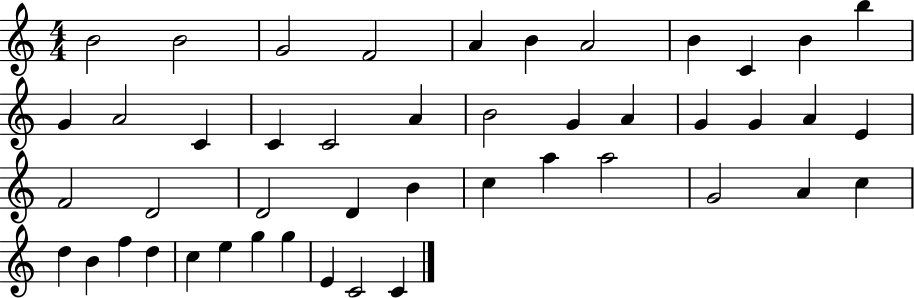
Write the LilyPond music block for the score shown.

{
  \clef treble
  \numericTimeSignature
  \time 4/4
  \key c \major
  b'2 b'2 | g'2 f'2 | a'4 b'4 a'2 | b'4 c'4 b'4 b''4 | \break g'4 a'2 c'4 | c'4 c'2 a'4 | b'2 g'4 a'4 | g'4 g'4 a'4 e'4 | \break f'2 d'2 | d'2 d'4 b'4 | c''4 a''4 a''2 | g'2 a'4 c''4 | \break d''4 b'4 f''4 d''4 | c''4 e''4 g''4 g''4 | e'4 c'2 c'4 | \bar "|."
}